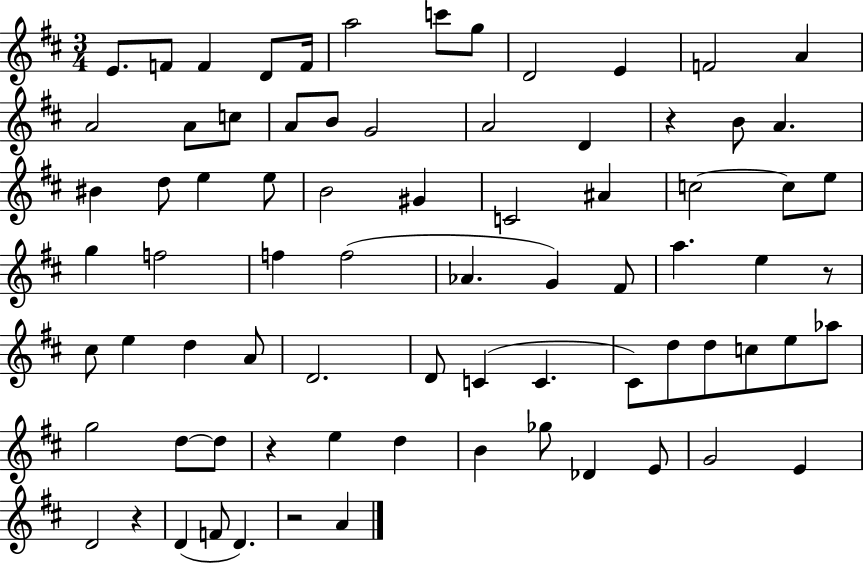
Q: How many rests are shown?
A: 5